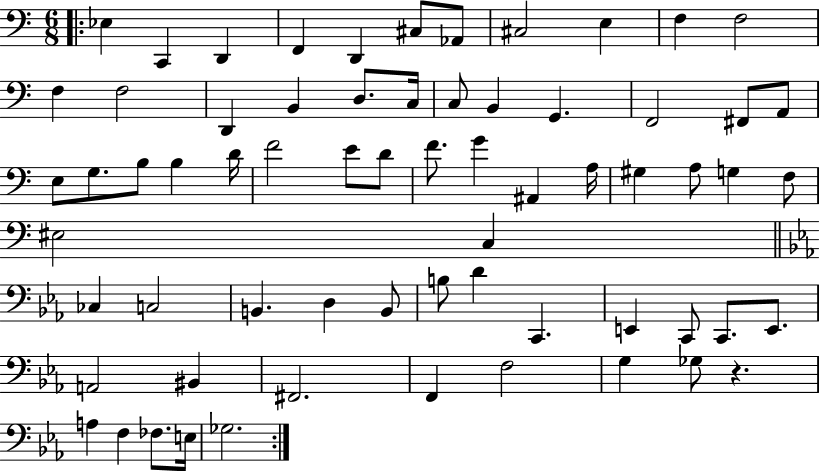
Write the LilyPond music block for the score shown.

{
  \clef bass
  \numericTimeSignature
  \time 6/8
  \key c \major
  \repeat volta 2 { \bar ".|:" ees4 c,4 d,4 | f,4 d,4 cis8 aes,8 | cis2 e4 | f4 f2 | \break f4 f2 | d,4 b,4 d8. c16 | c8 b,4 g,4. | f,2 fis,8 a,8 | \break e8 g8. b8 b4 d'16 | f'2 e'8 d'8 | f'8. g'4 ais,4 a16 | gis4 a8 g4 f8 | \break eis2 c4 | \bar "||" \break \key ees \major ces4 c2 | b,4. d4 b,8 | b8 d'4 c,4. | e,4 c,8 c,8. e,8. | \break a,2 bis,4 | fis,2. | f,4 f2 | g4 ges8 r4. | \break a4 f4 fes8. e16 | ges2. | }
}